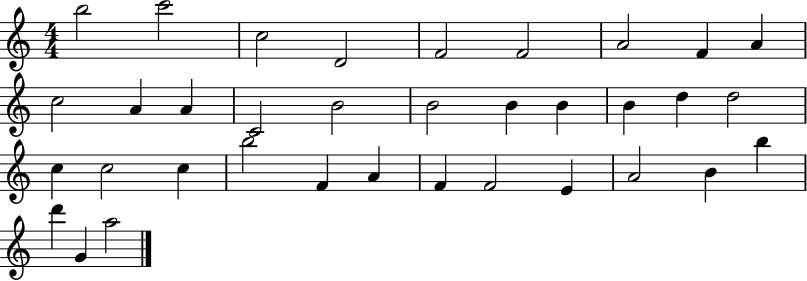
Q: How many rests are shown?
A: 0